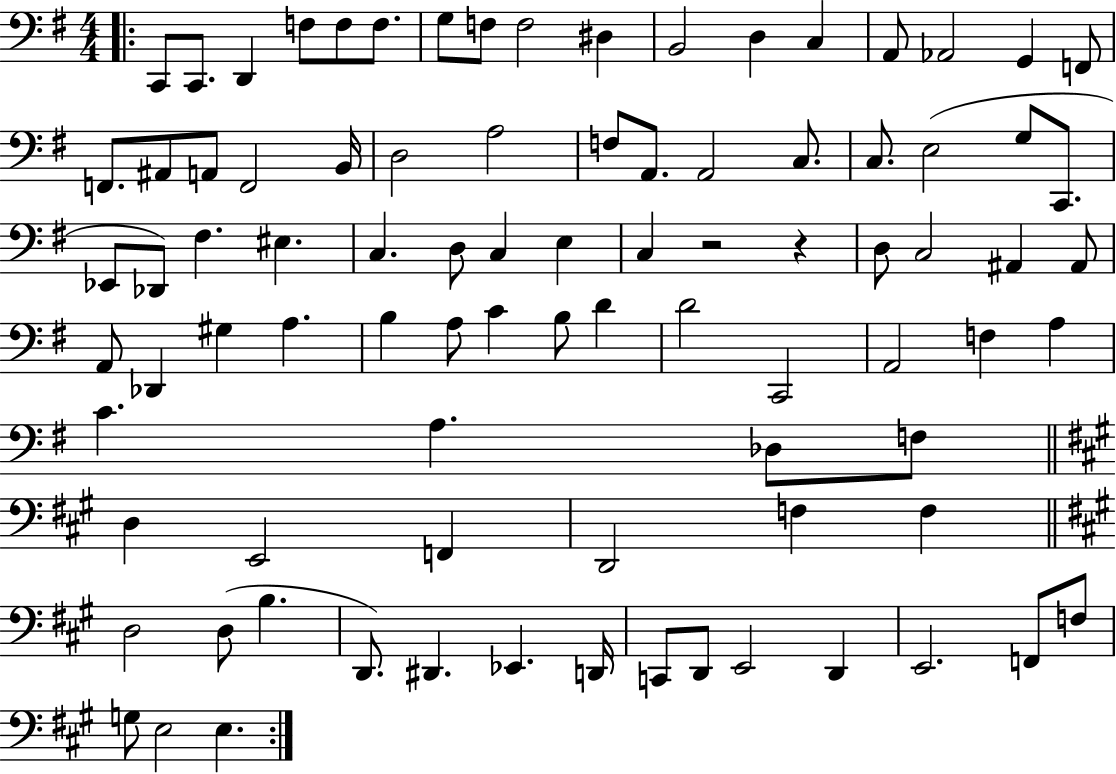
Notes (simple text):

C2/e C2/e. D2/q F3/e F3/e F3/e. G3/e F3/e F3/h D#3/q B2/h D3/q C3/q A2/e Ab2/h G2/q F2/e F2/e. A#2/e A2/e F2/h B2/s D3/h A3/h F3/e A2/e. A2/h C3/e. C3/e. E3/h G3/e C2/e. Eb2/e Db2/e F#3/q. E#3/q. C3/q. D3/e C3/q E3/q C3/q R/h R/q D3/e C3/h A#2/q A#2/e A2/e Db2/q G#3/q A3/q. B3/q A3/e C4/q B3/e D4/q D4/h C2/h A2/h F3/q A3/q C4/q. A3/q. Db3/e F3/e D3/q E2/h F2/q D2/h F3/q F3/q D3/h D3/e B3/q. D2/e. D#2/q. Eb2/q. D2/s C2/e D2/e E2/h D2/q E2/h. F2/e F3/e G3/e E3/h E3/q.